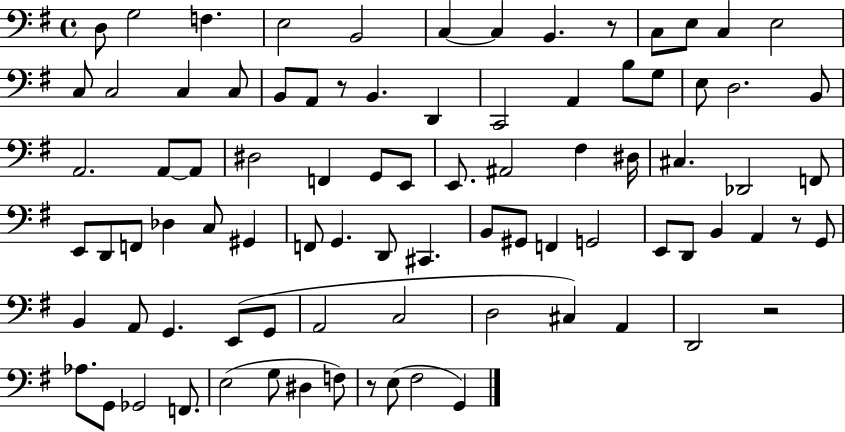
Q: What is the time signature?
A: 4/4